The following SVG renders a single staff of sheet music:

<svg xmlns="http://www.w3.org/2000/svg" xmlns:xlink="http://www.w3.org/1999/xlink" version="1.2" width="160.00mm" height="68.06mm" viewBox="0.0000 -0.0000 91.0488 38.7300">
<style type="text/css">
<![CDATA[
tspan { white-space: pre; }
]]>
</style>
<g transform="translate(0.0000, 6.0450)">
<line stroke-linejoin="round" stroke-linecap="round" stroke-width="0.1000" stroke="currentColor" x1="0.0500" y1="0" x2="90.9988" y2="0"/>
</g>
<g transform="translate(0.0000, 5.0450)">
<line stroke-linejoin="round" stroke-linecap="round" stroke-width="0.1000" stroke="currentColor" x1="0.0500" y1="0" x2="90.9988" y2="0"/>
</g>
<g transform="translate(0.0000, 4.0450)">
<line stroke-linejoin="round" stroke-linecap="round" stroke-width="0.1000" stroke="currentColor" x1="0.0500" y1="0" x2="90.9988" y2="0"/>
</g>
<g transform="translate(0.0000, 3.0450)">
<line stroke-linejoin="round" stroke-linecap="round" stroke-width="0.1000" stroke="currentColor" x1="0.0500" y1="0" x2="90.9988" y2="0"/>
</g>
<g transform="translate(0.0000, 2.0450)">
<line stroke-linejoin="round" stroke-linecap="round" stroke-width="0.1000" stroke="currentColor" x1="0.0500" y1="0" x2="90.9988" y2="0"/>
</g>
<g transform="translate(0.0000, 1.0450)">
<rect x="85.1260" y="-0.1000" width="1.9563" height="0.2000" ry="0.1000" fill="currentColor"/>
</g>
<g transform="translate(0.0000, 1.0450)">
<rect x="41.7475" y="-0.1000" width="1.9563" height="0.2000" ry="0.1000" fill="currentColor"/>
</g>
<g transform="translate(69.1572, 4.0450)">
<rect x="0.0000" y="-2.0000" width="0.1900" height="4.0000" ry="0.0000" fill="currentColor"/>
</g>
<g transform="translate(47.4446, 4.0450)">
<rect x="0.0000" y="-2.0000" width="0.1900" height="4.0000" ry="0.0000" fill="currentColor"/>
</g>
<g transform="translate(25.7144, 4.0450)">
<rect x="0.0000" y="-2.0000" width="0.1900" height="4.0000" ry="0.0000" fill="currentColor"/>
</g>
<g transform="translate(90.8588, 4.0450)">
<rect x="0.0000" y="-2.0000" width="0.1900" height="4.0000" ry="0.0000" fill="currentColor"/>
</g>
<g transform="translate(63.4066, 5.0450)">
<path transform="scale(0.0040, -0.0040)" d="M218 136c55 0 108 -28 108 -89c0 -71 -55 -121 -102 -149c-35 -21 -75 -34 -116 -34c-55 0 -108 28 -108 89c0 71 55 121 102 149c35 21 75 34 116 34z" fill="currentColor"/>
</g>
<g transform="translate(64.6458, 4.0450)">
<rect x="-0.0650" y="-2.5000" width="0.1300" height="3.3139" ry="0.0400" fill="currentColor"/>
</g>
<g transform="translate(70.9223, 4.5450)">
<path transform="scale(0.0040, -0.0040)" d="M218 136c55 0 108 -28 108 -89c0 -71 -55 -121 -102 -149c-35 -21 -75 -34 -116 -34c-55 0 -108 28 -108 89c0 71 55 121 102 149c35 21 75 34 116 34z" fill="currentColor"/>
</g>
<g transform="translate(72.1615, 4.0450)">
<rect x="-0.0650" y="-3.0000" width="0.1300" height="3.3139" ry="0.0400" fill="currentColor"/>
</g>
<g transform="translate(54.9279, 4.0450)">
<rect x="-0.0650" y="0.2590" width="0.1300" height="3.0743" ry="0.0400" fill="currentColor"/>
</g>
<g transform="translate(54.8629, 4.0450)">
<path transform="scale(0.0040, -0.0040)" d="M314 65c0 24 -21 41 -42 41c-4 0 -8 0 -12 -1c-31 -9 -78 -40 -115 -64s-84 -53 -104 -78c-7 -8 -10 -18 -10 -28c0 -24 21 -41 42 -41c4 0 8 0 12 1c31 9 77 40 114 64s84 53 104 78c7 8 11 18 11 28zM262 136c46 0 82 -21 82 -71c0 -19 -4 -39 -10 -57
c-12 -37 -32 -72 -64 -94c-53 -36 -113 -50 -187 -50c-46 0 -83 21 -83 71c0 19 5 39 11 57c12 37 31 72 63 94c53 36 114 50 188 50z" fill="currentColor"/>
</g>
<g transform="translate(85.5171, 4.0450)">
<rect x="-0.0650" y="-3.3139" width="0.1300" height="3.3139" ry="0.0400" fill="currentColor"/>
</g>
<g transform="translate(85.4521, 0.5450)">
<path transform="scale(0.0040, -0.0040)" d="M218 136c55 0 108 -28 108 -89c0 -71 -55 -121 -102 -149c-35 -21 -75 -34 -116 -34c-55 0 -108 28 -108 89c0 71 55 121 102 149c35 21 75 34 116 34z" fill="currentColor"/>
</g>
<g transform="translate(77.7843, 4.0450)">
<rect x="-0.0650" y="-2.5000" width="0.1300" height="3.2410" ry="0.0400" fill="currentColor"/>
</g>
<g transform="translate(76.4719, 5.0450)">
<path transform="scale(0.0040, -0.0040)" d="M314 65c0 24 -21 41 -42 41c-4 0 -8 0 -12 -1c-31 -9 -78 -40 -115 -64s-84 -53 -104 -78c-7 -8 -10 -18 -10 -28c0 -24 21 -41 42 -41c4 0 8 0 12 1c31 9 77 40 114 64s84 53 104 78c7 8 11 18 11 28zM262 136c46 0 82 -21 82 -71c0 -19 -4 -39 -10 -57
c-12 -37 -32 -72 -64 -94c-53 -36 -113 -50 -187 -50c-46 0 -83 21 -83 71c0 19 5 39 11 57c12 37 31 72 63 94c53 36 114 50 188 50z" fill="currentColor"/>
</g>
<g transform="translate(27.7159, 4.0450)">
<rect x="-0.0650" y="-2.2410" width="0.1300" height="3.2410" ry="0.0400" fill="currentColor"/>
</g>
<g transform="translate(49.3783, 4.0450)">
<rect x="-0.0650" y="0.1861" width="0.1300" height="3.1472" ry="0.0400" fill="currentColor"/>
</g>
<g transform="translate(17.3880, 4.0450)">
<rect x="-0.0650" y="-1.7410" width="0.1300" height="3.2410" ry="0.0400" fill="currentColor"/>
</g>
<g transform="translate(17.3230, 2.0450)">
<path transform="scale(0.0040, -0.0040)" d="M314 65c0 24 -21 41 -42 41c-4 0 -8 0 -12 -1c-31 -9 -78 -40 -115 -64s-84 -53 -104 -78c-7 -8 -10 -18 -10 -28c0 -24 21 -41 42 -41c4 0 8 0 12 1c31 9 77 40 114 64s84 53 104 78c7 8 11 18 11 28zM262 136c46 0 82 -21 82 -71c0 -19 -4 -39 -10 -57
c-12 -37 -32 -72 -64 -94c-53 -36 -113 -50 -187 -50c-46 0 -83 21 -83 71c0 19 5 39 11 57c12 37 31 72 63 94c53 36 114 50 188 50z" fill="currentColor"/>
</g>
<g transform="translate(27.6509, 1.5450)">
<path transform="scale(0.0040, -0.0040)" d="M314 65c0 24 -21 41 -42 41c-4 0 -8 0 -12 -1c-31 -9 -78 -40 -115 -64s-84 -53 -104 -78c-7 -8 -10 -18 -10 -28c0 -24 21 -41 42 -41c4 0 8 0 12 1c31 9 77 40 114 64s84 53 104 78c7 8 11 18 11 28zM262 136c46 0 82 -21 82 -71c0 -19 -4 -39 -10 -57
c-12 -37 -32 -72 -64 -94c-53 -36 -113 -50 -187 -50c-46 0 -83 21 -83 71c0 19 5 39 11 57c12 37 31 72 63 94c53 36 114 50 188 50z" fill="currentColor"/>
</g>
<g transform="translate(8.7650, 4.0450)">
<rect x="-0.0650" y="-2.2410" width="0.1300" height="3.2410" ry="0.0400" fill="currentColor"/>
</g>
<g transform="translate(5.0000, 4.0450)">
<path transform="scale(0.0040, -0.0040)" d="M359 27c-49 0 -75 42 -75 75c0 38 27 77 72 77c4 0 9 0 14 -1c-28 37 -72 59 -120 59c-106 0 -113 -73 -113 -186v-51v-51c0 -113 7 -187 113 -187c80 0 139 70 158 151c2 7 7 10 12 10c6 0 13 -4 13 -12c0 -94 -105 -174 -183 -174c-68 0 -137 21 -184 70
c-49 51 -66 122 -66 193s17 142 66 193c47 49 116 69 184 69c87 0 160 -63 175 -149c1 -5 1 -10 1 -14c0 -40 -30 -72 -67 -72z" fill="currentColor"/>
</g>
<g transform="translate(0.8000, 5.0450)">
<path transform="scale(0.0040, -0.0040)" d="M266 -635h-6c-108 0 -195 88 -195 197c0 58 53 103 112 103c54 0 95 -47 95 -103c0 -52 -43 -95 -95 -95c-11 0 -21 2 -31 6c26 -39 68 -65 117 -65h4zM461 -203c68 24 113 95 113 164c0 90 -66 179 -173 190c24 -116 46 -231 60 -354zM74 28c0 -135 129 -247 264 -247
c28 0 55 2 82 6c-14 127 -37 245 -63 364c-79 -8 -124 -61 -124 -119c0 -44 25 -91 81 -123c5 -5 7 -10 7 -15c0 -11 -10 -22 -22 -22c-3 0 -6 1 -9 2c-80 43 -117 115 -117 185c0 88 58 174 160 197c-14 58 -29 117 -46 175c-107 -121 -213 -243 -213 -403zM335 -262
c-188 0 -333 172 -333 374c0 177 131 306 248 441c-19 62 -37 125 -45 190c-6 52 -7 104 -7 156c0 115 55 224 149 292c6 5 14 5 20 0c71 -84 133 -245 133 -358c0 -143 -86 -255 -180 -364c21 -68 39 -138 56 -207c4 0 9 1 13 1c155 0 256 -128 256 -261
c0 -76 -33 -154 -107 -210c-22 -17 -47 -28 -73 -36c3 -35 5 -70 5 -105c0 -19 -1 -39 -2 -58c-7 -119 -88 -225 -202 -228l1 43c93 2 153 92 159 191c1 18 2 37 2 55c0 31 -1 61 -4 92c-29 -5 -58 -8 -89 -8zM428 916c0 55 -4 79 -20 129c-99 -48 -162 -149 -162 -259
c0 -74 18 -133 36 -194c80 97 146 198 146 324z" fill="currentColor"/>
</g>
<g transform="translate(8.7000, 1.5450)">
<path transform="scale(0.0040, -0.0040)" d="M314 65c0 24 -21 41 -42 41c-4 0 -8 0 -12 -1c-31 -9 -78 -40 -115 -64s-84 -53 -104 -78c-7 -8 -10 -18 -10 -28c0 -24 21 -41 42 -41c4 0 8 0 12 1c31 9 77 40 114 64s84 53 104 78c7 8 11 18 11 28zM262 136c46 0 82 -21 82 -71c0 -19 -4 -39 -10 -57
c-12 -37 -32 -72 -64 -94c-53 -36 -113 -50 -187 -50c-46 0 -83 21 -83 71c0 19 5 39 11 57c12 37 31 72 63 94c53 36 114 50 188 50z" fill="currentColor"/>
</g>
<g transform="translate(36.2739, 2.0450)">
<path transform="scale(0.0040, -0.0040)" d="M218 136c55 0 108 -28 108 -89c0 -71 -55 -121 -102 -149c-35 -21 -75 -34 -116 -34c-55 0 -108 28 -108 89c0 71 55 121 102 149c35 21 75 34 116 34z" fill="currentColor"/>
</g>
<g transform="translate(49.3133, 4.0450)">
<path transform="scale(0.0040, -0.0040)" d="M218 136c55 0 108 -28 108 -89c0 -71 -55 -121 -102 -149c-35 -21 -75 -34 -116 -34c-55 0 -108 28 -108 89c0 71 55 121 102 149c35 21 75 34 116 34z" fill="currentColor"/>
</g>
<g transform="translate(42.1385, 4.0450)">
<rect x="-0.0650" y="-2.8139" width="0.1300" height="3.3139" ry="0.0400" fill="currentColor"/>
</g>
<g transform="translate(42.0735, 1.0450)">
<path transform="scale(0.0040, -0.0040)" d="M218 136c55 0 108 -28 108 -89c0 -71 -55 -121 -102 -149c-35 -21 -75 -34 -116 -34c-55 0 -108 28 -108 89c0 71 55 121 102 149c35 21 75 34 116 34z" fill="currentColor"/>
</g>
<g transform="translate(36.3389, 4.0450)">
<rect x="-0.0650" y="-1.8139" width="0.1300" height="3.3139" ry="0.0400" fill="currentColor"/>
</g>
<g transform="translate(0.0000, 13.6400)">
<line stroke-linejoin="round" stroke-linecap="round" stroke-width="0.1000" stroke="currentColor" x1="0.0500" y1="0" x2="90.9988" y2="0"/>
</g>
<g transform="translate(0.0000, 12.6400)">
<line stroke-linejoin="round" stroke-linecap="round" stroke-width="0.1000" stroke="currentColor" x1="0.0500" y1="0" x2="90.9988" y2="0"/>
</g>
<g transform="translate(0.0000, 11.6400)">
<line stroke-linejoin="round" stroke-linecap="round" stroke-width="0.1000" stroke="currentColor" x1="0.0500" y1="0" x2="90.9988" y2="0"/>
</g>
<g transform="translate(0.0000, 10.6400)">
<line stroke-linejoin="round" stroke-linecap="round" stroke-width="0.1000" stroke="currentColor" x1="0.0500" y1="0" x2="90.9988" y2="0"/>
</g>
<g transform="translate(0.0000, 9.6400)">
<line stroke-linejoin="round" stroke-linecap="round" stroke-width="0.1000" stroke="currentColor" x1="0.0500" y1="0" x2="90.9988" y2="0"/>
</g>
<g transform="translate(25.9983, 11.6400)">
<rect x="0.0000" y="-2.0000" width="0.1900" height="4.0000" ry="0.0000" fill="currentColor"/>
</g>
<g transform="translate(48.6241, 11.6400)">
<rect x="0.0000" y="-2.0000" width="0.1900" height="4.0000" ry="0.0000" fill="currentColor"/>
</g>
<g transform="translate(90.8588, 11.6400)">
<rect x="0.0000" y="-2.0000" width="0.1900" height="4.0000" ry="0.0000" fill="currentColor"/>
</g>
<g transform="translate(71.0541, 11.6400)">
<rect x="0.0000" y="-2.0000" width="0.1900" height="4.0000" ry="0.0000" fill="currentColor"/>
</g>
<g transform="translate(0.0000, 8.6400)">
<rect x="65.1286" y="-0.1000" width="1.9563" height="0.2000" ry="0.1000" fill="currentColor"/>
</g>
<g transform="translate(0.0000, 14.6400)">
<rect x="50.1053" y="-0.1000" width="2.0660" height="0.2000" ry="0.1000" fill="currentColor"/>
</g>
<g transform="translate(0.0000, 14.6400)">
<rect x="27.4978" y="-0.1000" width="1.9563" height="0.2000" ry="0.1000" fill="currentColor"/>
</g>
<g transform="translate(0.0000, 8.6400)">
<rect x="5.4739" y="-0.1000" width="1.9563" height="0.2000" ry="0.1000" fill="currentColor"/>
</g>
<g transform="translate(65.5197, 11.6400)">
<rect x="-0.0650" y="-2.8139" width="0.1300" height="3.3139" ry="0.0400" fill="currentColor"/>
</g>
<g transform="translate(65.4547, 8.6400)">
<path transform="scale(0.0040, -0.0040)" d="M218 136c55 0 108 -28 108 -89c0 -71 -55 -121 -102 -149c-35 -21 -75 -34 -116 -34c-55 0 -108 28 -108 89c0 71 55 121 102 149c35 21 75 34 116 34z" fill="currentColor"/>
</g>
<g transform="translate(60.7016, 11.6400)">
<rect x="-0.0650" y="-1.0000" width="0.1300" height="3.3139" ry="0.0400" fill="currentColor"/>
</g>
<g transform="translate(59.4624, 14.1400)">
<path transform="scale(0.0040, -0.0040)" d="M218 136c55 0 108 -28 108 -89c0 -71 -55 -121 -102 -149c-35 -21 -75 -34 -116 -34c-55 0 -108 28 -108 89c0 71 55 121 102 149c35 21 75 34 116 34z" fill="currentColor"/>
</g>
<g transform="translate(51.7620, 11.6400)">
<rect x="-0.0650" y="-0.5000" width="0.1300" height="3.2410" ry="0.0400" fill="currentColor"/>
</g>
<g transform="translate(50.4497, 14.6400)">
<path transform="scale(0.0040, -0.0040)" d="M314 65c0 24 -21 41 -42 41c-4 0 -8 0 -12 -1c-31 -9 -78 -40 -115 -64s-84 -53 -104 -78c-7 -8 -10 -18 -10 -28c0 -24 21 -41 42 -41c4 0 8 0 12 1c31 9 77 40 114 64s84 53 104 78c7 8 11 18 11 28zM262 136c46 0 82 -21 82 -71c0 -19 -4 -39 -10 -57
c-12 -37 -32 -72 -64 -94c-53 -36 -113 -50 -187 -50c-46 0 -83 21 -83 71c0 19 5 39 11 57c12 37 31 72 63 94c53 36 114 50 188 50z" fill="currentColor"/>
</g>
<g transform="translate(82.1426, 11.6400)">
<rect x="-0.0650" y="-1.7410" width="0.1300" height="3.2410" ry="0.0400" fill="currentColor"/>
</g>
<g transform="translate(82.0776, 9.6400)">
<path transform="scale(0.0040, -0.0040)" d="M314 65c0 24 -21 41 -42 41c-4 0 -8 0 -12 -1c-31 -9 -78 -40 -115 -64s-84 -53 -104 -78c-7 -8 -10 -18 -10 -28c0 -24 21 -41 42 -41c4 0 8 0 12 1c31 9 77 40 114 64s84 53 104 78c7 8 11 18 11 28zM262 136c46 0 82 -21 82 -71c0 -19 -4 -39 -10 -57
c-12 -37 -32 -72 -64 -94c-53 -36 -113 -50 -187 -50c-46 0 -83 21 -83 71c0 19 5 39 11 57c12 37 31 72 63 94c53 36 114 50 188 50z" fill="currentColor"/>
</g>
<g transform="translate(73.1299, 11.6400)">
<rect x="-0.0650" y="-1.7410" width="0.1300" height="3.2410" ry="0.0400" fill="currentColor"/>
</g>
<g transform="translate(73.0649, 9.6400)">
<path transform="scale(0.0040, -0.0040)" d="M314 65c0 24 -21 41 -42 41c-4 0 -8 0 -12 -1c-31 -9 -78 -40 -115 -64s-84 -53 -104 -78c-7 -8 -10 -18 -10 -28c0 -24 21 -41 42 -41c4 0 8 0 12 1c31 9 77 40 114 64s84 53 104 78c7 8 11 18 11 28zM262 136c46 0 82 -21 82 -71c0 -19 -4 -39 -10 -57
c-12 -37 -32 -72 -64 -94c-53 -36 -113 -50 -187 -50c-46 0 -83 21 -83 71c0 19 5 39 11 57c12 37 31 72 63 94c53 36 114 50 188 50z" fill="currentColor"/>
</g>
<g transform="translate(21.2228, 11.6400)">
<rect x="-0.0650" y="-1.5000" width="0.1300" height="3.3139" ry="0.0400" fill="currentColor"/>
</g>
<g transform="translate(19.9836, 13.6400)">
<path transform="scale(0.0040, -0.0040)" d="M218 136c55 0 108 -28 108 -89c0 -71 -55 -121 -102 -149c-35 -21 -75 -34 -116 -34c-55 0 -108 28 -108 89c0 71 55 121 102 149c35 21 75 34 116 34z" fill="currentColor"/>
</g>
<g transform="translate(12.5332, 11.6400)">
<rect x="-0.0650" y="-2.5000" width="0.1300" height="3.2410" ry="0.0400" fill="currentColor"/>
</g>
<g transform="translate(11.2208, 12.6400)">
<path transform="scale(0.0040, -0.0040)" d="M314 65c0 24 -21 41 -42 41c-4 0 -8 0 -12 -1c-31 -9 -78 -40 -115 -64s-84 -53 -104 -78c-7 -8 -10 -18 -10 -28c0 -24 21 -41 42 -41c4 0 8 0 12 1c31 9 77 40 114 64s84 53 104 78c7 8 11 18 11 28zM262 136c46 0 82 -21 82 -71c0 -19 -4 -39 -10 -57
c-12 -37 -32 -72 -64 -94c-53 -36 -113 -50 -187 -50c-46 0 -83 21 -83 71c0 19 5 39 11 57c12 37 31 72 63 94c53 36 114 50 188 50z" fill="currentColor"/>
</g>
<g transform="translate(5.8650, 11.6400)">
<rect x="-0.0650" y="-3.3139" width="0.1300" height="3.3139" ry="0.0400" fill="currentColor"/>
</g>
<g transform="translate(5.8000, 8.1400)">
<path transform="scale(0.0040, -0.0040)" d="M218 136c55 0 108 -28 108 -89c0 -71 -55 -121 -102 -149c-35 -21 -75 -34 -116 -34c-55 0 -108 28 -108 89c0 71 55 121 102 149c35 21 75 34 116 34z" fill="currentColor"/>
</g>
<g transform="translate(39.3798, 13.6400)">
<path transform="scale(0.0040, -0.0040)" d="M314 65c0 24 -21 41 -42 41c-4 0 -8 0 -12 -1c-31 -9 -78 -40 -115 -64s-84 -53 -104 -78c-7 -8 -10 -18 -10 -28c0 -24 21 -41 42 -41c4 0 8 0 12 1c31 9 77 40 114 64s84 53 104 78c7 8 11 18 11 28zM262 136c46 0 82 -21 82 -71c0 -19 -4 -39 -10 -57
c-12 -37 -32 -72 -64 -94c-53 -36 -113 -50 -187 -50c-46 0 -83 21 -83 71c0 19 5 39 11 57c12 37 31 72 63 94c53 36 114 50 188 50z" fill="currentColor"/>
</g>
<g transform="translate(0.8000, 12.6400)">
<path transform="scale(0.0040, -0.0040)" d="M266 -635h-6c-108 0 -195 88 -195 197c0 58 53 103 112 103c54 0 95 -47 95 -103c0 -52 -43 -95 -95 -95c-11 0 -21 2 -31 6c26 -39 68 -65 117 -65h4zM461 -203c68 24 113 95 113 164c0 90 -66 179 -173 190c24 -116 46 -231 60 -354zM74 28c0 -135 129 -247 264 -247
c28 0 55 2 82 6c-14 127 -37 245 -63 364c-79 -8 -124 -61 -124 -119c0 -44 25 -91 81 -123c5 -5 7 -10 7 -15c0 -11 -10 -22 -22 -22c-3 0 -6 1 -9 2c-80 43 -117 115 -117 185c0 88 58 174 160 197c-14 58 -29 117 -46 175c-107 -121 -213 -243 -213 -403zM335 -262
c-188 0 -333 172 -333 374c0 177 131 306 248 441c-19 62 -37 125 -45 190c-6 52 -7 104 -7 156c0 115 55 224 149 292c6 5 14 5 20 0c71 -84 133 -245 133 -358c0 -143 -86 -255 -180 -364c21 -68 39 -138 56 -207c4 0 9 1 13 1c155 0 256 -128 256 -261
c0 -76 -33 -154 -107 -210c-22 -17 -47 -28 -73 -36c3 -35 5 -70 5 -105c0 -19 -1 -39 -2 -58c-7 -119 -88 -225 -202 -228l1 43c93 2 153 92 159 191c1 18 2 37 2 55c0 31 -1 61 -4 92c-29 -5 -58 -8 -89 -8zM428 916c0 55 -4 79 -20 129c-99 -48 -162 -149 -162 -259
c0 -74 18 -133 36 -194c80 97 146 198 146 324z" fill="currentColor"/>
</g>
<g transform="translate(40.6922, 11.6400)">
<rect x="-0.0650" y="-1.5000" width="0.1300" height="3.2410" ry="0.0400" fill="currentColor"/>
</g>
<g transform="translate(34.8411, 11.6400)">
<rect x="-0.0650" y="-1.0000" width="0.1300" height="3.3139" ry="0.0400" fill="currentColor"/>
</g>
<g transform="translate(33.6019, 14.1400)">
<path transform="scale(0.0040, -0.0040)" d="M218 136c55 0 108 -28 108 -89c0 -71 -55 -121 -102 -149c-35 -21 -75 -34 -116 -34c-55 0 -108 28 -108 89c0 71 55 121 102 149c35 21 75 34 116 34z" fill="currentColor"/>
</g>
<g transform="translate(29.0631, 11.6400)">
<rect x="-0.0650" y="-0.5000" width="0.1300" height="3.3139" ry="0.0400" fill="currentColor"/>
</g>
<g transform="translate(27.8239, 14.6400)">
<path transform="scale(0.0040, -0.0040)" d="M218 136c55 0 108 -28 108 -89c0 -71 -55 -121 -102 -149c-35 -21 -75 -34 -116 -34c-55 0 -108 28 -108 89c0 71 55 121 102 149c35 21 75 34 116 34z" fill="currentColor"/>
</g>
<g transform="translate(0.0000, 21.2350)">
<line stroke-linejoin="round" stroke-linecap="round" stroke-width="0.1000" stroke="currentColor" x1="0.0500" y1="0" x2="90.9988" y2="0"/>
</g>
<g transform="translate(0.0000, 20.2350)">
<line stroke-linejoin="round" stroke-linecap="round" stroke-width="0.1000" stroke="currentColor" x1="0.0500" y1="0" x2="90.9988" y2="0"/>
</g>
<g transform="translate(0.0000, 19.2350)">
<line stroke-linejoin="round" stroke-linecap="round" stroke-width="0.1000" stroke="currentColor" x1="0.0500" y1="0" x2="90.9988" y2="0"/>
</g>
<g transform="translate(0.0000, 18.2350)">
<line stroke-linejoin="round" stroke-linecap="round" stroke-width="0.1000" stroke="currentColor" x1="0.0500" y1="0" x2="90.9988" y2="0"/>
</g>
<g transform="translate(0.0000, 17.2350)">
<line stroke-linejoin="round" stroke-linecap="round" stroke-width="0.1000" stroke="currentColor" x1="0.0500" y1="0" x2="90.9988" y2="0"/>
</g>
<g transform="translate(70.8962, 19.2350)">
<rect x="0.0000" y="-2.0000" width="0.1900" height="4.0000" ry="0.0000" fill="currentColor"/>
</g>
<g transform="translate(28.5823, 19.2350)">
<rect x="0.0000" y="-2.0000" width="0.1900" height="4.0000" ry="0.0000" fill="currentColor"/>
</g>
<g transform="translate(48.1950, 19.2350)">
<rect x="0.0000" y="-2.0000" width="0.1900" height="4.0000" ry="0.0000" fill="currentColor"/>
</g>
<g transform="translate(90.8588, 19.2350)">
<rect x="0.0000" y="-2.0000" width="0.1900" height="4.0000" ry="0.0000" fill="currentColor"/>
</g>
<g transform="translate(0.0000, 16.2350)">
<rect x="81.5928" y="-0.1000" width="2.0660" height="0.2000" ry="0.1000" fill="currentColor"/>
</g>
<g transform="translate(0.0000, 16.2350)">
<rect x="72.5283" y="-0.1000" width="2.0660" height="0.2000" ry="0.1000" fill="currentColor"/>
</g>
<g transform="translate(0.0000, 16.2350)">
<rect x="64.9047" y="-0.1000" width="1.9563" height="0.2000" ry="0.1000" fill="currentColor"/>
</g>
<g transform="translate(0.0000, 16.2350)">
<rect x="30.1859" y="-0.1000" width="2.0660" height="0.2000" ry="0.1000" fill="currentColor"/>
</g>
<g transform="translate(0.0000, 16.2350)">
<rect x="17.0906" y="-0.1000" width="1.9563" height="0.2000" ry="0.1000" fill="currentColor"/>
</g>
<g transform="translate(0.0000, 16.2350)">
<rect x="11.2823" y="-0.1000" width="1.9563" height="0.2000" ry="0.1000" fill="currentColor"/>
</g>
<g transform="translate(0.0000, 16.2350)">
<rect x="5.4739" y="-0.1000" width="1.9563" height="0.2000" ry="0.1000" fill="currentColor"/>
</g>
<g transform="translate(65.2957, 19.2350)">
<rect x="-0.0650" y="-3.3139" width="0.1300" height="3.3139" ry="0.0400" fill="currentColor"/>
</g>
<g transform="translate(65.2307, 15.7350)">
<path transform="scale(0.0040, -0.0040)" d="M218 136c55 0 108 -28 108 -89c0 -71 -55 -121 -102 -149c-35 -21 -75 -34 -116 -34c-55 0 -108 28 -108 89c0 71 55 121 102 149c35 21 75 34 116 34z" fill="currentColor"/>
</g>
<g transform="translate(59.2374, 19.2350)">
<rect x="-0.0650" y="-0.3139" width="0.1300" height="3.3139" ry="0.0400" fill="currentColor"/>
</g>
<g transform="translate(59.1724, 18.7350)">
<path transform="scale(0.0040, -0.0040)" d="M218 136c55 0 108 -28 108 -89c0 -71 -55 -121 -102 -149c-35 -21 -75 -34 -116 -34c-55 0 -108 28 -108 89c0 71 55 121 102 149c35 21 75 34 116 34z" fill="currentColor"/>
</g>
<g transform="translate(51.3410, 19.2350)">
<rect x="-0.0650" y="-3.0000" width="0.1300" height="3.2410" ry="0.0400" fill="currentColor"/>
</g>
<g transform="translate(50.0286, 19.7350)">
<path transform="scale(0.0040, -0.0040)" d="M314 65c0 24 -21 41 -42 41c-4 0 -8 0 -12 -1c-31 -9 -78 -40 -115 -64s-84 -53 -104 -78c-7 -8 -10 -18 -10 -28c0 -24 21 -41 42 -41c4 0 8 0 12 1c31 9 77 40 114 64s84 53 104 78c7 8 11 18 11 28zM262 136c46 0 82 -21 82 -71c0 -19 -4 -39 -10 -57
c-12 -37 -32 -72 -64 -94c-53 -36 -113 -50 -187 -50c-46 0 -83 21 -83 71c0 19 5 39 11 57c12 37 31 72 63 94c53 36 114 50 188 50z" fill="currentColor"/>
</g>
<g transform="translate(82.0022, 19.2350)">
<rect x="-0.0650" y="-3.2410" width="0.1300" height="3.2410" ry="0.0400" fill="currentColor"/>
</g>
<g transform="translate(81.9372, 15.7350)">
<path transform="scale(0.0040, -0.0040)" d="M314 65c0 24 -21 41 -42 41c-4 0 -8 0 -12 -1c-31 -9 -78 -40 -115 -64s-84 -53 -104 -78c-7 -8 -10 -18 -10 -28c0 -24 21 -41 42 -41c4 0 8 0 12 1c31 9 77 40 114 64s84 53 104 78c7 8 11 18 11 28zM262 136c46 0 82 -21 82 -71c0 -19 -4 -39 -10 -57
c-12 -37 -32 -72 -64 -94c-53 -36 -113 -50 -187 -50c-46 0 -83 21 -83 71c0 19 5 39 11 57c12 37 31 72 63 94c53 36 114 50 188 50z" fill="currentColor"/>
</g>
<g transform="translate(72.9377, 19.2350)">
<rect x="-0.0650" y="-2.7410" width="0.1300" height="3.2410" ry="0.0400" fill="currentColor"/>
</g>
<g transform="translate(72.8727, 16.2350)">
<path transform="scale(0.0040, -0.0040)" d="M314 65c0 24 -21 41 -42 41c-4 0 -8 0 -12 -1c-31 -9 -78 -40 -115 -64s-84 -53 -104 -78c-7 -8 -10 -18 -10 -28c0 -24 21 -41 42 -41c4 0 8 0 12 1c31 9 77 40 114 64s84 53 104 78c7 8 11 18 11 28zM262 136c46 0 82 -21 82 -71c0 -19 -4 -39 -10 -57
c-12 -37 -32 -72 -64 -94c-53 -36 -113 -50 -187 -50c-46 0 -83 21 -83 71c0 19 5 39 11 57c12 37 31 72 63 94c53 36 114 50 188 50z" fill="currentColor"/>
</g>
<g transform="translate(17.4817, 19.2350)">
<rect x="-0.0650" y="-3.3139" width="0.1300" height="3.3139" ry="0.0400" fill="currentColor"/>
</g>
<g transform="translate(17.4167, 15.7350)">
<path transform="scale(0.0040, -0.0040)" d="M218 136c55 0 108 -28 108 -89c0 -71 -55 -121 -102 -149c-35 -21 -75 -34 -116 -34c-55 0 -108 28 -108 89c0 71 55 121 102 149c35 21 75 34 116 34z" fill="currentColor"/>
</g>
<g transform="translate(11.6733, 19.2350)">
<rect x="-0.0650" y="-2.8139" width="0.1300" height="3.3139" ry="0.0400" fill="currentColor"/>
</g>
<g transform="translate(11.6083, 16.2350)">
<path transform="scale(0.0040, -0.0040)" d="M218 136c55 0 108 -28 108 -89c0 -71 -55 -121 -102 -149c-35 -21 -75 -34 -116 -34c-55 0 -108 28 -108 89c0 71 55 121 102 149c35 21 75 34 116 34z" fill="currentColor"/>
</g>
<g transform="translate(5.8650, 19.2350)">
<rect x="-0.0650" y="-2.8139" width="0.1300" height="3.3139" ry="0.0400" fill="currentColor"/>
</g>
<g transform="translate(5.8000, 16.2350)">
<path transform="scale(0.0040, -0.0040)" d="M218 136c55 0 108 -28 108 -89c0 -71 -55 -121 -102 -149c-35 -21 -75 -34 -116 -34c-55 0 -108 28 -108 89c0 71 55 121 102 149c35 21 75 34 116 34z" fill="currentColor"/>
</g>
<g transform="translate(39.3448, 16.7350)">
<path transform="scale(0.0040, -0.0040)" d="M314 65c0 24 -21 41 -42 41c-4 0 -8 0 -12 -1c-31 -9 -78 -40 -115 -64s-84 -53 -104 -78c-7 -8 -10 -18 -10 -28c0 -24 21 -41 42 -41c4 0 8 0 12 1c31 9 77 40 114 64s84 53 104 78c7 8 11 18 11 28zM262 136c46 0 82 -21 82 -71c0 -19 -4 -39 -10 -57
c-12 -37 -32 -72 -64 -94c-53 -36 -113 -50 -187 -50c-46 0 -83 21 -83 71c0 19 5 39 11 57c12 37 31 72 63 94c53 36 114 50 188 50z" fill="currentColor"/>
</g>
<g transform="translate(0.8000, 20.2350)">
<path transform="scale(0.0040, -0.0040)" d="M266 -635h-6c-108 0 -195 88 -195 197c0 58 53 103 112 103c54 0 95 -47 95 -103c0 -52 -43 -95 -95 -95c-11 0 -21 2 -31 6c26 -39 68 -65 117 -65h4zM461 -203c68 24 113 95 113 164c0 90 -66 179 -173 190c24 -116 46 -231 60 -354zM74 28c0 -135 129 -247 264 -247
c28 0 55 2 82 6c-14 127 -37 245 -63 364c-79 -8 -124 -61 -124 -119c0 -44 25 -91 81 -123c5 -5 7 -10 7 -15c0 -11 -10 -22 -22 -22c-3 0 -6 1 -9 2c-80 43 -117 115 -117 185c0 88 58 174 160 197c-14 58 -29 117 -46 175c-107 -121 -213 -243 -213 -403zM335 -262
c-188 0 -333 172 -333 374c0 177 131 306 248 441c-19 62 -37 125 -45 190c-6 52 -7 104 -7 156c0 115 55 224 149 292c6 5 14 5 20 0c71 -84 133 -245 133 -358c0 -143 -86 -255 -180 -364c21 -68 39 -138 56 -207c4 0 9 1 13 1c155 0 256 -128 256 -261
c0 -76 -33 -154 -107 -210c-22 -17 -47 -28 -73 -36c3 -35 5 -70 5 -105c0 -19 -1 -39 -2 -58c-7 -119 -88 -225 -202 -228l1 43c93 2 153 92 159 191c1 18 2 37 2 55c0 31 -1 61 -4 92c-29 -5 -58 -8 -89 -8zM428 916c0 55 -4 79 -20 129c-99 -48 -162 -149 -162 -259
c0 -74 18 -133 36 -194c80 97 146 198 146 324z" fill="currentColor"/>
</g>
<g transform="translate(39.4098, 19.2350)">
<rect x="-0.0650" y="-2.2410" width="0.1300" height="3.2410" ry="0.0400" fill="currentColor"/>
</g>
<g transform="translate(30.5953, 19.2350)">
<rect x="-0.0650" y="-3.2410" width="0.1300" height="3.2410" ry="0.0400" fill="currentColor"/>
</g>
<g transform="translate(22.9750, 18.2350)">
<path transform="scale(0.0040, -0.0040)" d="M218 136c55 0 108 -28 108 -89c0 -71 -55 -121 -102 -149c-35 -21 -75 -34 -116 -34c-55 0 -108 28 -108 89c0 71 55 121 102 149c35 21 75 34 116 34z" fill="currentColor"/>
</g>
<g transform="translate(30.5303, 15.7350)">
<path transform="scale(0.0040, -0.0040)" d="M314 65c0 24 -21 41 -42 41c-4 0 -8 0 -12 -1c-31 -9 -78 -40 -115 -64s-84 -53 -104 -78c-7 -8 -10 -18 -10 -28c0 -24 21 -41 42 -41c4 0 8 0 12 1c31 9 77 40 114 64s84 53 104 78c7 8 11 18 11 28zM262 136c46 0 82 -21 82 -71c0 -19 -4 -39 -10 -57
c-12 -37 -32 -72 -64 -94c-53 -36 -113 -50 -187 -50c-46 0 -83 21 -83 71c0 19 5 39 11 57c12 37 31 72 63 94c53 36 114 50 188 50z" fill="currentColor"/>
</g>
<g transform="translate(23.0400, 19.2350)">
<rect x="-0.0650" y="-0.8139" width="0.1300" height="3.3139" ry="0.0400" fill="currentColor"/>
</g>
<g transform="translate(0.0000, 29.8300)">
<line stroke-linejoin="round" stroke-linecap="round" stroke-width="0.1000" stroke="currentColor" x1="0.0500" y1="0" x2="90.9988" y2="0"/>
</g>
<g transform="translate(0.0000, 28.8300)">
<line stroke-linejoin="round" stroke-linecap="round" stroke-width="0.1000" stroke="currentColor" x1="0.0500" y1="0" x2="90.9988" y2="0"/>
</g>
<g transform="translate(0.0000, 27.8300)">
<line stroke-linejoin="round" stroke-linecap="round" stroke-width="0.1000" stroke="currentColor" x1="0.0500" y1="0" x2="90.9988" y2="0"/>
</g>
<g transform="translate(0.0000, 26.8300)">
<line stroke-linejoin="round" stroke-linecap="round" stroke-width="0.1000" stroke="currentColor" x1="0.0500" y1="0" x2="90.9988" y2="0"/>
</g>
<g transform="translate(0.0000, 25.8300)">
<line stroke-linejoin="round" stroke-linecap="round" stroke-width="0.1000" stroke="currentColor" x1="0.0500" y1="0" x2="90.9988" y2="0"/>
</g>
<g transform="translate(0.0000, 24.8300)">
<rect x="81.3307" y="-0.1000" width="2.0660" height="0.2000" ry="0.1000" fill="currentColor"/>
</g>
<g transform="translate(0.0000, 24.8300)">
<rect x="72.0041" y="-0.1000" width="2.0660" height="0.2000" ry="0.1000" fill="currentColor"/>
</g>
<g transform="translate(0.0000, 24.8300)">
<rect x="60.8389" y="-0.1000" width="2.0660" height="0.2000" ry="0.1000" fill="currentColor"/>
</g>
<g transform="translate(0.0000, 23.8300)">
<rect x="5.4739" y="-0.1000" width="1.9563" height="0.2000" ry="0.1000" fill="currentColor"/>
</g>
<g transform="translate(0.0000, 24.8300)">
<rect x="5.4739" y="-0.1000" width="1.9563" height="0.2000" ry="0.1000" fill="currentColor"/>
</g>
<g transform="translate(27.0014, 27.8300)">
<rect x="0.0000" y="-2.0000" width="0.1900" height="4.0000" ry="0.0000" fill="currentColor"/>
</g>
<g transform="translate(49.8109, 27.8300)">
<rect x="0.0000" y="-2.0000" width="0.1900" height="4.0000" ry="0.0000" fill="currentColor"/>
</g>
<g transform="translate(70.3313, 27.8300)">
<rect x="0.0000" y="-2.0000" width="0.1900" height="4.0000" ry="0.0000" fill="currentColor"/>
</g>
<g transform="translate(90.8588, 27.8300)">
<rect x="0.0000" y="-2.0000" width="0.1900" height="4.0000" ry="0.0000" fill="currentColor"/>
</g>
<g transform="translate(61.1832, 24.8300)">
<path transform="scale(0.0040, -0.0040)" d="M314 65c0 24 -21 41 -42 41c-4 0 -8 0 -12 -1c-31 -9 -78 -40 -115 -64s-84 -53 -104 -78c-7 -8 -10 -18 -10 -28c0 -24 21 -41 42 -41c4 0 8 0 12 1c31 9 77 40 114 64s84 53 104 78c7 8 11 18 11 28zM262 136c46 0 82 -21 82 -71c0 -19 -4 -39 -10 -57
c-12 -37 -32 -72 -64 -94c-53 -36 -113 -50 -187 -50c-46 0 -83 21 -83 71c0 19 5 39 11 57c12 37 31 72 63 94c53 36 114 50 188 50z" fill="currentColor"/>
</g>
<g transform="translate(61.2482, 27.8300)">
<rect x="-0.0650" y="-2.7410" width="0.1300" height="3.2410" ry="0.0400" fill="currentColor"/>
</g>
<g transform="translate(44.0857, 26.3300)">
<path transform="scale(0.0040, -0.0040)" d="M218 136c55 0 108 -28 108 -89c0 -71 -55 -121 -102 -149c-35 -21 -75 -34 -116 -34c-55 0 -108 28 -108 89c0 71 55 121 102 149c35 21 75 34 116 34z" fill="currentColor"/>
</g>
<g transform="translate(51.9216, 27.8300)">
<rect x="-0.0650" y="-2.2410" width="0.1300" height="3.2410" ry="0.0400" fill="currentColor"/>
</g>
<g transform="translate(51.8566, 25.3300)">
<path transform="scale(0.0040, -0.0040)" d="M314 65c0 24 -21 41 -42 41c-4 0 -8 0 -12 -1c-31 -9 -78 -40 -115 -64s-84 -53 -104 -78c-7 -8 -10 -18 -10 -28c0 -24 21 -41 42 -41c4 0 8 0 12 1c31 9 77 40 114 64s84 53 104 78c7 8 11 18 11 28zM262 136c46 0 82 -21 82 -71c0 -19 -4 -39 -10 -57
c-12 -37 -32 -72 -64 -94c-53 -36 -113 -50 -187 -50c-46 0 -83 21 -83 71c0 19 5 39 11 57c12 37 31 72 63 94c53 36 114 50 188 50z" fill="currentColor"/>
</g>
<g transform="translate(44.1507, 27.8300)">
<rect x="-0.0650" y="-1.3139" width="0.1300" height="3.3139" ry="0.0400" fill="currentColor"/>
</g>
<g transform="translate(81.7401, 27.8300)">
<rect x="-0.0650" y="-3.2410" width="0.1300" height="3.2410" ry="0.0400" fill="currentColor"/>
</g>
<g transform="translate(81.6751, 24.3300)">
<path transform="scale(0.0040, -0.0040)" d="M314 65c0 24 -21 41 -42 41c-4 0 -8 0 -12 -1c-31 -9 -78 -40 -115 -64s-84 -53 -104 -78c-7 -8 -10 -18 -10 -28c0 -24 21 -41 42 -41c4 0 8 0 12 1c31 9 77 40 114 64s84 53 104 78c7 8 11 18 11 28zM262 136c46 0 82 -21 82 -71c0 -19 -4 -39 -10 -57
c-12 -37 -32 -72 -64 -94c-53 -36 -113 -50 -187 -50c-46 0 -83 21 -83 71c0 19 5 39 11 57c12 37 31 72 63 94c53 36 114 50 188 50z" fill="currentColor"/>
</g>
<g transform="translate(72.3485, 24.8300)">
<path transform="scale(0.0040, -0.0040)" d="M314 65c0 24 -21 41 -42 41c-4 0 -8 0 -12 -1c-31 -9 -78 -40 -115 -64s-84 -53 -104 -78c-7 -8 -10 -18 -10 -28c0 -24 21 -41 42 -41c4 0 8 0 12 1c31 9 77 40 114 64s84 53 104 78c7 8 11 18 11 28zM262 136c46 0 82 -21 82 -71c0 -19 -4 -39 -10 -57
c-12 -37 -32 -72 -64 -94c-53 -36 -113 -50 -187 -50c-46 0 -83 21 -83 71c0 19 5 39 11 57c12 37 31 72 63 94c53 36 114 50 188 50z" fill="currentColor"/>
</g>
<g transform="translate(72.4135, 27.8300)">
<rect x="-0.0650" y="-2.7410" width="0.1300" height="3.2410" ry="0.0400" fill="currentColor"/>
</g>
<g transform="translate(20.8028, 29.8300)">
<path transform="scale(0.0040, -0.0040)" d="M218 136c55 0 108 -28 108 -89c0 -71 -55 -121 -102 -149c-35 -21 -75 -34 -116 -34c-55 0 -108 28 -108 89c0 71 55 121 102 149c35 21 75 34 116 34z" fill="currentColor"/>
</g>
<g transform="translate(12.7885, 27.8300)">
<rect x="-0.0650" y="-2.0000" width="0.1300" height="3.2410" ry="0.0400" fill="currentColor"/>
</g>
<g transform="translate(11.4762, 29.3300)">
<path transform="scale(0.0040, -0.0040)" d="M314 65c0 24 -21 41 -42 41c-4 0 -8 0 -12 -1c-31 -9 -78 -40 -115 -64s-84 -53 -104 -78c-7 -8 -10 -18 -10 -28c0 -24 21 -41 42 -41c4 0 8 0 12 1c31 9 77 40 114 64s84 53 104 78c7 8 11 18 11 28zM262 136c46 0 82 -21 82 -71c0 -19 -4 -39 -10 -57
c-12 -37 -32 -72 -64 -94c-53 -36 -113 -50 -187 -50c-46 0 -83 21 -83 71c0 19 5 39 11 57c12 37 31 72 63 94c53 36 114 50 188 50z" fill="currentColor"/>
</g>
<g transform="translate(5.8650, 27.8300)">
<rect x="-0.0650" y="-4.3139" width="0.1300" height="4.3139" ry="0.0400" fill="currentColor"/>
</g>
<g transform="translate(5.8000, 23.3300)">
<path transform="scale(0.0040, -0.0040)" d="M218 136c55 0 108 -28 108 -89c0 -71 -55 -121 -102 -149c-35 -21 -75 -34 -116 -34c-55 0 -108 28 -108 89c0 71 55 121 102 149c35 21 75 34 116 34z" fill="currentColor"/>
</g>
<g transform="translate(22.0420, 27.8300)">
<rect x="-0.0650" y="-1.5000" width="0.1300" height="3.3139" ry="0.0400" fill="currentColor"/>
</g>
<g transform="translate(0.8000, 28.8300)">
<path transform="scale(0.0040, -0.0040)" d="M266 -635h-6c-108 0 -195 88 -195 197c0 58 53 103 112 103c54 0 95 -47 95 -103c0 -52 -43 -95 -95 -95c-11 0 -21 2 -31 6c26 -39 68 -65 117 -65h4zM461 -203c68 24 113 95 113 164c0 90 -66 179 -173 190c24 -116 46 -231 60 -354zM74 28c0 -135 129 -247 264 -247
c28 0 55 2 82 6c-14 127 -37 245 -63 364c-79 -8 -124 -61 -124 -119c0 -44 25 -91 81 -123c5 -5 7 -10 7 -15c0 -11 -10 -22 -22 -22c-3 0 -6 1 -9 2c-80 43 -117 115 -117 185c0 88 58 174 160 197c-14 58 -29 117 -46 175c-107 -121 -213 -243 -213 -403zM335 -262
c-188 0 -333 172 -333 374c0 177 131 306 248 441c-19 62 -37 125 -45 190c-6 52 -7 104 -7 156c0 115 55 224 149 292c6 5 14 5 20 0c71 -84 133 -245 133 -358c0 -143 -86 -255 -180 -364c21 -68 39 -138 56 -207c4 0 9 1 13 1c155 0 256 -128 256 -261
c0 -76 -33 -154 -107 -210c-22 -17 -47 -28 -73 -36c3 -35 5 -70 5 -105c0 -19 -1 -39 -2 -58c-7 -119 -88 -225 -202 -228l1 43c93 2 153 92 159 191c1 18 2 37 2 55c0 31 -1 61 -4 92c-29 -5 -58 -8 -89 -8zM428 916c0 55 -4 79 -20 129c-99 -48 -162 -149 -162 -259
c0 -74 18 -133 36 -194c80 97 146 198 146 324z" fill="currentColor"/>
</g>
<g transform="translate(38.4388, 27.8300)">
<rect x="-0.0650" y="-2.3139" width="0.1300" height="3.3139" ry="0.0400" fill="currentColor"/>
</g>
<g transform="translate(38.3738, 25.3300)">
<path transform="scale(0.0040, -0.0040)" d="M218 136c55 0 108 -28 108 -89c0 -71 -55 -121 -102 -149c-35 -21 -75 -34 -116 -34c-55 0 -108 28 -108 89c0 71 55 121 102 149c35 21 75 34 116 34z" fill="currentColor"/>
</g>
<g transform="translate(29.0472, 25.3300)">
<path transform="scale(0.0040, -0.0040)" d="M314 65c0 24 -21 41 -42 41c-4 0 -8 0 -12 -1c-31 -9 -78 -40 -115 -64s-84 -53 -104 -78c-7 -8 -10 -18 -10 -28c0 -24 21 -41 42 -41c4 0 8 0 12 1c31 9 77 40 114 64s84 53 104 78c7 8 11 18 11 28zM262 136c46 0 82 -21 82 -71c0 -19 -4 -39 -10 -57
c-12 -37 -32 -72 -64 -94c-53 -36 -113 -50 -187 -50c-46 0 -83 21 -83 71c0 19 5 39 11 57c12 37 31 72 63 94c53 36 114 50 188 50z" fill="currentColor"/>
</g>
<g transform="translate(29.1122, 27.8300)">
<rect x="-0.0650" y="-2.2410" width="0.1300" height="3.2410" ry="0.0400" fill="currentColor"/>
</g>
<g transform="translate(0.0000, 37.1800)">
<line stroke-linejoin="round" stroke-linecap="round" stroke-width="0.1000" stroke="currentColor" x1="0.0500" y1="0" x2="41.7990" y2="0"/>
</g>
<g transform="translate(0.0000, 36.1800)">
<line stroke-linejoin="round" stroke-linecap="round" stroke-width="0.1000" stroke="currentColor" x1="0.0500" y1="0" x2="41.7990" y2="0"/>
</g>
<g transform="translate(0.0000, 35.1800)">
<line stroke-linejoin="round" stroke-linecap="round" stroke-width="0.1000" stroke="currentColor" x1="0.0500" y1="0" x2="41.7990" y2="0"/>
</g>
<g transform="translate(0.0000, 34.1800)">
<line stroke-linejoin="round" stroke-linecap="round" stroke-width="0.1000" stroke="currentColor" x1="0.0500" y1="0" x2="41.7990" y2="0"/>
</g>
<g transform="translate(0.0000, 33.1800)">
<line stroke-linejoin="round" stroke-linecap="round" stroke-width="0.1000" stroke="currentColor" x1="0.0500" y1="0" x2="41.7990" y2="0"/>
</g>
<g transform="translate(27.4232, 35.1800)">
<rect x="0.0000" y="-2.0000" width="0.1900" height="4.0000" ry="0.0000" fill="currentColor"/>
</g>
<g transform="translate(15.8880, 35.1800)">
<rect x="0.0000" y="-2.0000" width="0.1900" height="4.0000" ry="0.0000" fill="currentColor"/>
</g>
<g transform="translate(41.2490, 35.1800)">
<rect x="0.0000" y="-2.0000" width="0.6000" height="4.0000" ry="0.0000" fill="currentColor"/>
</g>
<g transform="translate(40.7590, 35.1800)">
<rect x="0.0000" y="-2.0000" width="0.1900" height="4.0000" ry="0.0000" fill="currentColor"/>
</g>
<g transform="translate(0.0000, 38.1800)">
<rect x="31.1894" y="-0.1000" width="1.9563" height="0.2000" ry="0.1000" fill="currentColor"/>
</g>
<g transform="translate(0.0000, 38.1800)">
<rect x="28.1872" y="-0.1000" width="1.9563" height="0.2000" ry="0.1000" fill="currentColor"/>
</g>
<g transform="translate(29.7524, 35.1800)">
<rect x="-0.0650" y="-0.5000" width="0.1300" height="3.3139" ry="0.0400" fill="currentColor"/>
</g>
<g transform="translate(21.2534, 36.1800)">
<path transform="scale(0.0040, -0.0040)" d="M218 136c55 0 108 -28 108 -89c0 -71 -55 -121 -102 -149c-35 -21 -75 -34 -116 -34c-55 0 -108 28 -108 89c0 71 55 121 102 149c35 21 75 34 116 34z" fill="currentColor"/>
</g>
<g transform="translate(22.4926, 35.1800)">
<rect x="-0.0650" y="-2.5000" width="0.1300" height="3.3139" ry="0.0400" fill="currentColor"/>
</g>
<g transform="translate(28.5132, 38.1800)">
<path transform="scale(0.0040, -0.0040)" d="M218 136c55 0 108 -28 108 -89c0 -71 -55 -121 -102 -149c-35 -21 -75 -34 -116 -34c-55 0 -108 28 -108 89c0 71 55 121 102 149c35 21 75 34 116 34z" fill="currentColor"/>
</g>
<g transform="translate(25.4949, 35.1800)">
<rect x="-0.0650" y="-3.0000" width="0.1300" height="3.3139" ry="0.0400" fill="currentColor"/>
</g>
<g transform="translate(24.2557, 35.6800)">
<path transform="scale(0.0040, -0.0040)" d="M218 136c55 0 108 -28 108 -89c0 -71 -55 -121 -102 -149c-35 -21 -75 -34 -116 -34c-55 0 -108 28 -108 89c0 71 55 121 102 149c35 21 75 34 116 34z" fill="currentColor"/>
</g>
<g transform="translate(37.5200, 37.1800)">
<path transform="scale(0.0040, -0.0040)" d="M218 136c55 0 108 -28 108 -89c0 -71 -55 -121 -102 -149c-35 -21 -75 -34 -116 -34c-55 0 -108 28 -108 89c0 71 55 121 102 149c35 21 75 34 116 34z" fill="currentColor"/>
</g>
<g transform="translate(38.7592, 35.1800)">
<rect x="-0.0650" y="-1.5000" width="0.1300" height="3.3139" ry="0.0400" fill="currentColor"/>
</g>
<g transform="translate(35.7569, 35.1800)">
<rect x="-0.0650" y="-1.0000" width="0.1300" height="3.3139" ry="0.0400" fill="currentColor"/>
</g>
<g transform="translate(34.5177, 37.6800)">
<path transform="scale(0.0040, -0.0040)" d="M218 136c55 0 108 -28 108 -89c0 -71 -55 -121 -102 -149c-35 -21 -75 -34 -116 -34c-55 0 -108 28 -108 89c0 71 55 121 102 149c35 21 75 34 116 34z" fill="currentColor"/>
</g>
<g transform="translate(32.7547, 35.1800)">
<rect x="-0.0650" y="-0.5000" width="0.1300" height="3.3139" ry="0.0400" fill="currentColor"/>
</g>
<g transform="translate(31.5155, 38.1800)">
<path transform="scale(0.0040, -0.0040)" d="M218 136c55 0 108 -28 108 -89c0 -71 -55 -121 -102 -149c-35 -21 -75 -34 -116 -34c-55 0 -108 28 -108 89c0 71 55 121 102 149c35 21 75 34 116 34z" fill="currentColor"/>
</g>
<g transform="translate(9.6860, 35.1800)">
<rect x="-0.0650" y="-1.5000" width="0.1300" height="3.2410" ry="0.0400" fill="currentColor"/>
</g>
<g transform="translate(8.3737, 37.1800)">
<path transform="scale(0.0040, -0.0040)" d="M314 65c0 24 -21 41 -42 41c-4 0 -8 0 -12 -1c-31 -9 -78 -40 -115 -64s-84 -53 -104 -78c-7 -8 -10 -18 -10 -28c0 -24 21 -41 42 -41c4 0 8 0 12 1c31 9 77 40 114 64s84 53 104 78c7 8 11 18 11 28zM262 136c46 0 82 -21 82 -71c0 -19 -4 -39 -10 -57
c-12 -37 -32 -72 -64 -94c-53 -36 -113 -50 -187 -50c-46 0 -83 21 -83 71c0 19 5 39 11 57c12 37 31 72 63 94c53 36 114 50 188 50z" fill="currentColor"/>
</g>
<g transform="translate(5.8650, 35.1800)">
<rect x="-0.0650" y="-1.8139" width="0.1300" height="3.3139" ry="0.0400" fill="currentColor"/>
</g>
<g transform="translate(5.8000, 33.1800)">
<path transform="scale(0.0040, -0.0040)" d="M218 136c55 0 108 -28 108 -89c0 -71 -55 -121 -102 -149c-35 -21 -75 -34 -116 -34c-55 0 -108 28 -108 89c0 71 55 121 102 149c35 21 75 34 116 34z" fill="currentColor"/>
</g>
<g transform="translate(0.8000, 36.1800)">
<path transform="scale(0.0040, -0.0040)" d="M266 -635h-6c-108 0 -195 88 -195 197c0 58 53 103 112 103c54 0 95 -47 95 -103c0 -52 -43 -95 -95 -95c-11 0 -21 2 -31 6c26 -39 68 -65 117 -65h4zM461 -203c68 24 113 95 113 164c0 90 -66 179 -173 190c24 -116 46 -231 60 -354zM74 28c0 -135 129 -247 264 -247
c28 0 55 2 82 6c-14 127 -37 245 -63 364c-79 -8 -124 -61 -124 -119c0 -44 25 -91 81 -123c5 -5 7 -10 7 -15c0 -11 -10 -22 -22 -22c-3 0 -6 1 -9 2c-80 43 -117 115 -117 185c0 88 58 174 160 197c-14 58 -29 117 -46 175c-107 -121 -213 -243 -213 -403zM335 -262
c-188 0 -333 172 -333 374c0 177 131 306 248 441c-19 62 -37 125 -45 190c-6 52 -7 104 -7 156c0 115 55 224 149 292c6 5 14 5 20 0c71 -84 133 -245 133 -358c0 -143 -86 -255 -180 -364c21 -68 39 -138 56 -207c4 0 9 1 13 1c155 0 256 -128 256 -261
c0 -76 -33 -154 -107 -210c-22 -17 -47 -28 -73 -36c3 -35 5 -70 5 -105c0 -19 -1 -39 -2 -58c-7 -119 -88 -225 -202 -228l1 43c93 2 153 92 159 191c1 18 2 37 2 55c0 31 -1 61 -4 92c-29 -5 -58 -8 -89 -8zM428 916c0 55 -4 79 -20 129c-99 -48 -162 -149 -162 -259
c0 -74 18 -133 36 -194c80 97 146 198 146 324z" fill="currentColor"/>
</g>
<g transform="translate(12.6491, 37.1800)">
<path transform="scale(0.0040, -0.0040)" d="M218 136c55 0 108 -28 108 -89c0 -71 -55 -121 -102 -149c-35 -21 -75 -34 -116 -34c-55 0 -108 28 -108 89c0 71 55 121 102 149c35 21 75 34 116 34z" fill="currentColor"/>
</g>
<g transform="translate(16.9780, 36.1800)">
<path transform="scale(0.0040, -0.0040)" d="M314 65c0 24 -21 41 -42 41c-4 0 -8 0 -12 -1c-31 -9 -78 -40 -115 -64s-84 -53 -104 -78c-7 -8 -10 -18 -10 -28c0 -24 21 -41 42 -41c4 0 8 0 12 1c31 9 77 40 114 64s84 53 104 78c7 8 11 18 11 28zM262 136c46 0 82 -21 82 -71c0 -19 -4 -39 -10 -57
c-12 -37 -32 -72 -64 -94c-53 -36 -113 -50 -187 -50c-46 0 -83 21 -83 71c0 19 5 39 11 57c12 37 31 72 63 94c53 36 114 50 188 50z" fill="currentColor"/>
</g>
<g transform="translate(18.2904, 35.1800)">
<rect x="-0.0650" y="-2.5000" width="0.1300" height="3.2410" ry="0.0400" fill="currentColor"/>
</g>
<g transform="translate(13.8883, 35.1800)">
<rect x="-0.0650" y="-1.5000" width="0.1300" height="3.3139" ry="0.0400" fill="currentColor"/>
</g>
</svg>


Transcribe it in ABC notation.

X:1
T:
M:C
L:1/8
K:C
g4 f4 | g4 f2 a2 | B2 B4 G2 | A2 G4 b2 |
b2 G4 E2 | C2 D2 E4 | C4 D2 a2 | f4 f4 |
a2 a2 b2 d2 | b4 g4 | A4 c2 b2 | a4 b4 |
d'2 F4 E2 | g4 g2 e2 | g4 a4 | a4 b4 |
f2 E4 E2 | G4 G2 A2 | C2 C2 D2 E2 |]